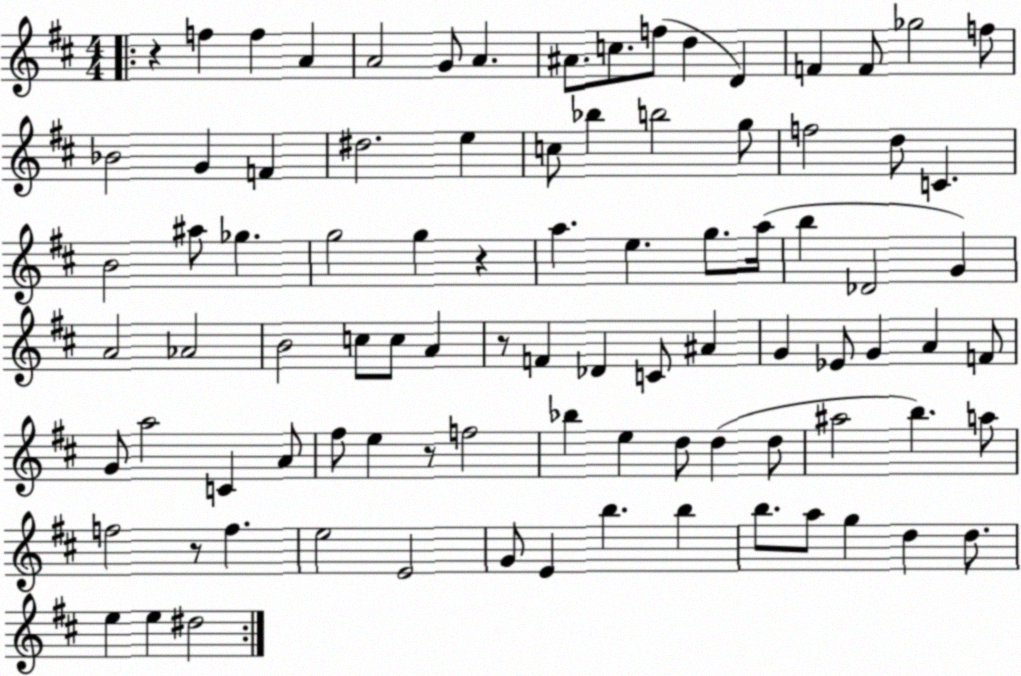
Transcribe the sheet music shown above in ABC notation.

X:1
T:
M:4/4
L:1/8
K:D
|: z2 =f2 =f2 A2 | A4 G A3 | ^A3/2 =c3/2 (=f d2 D2) | =F2 =F _g4 =f |
_B4 G2 =F2 | ^d6 e2 | =c _b2 =b4 g | =f4 d =C3 |
B4 ^a _g3 | g4 g2 z2 | a3 e3 g3/2 (a/2 | b2 _D4 G2) |
A4 _A4 | B4 =c =c A2 | z =F2 _D2 =C ^A2 | G2 _E G2 A2 =F |
G a4 =C2 A | f e2 z =f4 | _b2 e2 d (d2 d | ^a4 b3) =a |
=f4 z =f3 | e4 E4 | G E2 b3 b2 | b3/2 a g2 d2 d3/2 |
e2 e2 ^d4 :|